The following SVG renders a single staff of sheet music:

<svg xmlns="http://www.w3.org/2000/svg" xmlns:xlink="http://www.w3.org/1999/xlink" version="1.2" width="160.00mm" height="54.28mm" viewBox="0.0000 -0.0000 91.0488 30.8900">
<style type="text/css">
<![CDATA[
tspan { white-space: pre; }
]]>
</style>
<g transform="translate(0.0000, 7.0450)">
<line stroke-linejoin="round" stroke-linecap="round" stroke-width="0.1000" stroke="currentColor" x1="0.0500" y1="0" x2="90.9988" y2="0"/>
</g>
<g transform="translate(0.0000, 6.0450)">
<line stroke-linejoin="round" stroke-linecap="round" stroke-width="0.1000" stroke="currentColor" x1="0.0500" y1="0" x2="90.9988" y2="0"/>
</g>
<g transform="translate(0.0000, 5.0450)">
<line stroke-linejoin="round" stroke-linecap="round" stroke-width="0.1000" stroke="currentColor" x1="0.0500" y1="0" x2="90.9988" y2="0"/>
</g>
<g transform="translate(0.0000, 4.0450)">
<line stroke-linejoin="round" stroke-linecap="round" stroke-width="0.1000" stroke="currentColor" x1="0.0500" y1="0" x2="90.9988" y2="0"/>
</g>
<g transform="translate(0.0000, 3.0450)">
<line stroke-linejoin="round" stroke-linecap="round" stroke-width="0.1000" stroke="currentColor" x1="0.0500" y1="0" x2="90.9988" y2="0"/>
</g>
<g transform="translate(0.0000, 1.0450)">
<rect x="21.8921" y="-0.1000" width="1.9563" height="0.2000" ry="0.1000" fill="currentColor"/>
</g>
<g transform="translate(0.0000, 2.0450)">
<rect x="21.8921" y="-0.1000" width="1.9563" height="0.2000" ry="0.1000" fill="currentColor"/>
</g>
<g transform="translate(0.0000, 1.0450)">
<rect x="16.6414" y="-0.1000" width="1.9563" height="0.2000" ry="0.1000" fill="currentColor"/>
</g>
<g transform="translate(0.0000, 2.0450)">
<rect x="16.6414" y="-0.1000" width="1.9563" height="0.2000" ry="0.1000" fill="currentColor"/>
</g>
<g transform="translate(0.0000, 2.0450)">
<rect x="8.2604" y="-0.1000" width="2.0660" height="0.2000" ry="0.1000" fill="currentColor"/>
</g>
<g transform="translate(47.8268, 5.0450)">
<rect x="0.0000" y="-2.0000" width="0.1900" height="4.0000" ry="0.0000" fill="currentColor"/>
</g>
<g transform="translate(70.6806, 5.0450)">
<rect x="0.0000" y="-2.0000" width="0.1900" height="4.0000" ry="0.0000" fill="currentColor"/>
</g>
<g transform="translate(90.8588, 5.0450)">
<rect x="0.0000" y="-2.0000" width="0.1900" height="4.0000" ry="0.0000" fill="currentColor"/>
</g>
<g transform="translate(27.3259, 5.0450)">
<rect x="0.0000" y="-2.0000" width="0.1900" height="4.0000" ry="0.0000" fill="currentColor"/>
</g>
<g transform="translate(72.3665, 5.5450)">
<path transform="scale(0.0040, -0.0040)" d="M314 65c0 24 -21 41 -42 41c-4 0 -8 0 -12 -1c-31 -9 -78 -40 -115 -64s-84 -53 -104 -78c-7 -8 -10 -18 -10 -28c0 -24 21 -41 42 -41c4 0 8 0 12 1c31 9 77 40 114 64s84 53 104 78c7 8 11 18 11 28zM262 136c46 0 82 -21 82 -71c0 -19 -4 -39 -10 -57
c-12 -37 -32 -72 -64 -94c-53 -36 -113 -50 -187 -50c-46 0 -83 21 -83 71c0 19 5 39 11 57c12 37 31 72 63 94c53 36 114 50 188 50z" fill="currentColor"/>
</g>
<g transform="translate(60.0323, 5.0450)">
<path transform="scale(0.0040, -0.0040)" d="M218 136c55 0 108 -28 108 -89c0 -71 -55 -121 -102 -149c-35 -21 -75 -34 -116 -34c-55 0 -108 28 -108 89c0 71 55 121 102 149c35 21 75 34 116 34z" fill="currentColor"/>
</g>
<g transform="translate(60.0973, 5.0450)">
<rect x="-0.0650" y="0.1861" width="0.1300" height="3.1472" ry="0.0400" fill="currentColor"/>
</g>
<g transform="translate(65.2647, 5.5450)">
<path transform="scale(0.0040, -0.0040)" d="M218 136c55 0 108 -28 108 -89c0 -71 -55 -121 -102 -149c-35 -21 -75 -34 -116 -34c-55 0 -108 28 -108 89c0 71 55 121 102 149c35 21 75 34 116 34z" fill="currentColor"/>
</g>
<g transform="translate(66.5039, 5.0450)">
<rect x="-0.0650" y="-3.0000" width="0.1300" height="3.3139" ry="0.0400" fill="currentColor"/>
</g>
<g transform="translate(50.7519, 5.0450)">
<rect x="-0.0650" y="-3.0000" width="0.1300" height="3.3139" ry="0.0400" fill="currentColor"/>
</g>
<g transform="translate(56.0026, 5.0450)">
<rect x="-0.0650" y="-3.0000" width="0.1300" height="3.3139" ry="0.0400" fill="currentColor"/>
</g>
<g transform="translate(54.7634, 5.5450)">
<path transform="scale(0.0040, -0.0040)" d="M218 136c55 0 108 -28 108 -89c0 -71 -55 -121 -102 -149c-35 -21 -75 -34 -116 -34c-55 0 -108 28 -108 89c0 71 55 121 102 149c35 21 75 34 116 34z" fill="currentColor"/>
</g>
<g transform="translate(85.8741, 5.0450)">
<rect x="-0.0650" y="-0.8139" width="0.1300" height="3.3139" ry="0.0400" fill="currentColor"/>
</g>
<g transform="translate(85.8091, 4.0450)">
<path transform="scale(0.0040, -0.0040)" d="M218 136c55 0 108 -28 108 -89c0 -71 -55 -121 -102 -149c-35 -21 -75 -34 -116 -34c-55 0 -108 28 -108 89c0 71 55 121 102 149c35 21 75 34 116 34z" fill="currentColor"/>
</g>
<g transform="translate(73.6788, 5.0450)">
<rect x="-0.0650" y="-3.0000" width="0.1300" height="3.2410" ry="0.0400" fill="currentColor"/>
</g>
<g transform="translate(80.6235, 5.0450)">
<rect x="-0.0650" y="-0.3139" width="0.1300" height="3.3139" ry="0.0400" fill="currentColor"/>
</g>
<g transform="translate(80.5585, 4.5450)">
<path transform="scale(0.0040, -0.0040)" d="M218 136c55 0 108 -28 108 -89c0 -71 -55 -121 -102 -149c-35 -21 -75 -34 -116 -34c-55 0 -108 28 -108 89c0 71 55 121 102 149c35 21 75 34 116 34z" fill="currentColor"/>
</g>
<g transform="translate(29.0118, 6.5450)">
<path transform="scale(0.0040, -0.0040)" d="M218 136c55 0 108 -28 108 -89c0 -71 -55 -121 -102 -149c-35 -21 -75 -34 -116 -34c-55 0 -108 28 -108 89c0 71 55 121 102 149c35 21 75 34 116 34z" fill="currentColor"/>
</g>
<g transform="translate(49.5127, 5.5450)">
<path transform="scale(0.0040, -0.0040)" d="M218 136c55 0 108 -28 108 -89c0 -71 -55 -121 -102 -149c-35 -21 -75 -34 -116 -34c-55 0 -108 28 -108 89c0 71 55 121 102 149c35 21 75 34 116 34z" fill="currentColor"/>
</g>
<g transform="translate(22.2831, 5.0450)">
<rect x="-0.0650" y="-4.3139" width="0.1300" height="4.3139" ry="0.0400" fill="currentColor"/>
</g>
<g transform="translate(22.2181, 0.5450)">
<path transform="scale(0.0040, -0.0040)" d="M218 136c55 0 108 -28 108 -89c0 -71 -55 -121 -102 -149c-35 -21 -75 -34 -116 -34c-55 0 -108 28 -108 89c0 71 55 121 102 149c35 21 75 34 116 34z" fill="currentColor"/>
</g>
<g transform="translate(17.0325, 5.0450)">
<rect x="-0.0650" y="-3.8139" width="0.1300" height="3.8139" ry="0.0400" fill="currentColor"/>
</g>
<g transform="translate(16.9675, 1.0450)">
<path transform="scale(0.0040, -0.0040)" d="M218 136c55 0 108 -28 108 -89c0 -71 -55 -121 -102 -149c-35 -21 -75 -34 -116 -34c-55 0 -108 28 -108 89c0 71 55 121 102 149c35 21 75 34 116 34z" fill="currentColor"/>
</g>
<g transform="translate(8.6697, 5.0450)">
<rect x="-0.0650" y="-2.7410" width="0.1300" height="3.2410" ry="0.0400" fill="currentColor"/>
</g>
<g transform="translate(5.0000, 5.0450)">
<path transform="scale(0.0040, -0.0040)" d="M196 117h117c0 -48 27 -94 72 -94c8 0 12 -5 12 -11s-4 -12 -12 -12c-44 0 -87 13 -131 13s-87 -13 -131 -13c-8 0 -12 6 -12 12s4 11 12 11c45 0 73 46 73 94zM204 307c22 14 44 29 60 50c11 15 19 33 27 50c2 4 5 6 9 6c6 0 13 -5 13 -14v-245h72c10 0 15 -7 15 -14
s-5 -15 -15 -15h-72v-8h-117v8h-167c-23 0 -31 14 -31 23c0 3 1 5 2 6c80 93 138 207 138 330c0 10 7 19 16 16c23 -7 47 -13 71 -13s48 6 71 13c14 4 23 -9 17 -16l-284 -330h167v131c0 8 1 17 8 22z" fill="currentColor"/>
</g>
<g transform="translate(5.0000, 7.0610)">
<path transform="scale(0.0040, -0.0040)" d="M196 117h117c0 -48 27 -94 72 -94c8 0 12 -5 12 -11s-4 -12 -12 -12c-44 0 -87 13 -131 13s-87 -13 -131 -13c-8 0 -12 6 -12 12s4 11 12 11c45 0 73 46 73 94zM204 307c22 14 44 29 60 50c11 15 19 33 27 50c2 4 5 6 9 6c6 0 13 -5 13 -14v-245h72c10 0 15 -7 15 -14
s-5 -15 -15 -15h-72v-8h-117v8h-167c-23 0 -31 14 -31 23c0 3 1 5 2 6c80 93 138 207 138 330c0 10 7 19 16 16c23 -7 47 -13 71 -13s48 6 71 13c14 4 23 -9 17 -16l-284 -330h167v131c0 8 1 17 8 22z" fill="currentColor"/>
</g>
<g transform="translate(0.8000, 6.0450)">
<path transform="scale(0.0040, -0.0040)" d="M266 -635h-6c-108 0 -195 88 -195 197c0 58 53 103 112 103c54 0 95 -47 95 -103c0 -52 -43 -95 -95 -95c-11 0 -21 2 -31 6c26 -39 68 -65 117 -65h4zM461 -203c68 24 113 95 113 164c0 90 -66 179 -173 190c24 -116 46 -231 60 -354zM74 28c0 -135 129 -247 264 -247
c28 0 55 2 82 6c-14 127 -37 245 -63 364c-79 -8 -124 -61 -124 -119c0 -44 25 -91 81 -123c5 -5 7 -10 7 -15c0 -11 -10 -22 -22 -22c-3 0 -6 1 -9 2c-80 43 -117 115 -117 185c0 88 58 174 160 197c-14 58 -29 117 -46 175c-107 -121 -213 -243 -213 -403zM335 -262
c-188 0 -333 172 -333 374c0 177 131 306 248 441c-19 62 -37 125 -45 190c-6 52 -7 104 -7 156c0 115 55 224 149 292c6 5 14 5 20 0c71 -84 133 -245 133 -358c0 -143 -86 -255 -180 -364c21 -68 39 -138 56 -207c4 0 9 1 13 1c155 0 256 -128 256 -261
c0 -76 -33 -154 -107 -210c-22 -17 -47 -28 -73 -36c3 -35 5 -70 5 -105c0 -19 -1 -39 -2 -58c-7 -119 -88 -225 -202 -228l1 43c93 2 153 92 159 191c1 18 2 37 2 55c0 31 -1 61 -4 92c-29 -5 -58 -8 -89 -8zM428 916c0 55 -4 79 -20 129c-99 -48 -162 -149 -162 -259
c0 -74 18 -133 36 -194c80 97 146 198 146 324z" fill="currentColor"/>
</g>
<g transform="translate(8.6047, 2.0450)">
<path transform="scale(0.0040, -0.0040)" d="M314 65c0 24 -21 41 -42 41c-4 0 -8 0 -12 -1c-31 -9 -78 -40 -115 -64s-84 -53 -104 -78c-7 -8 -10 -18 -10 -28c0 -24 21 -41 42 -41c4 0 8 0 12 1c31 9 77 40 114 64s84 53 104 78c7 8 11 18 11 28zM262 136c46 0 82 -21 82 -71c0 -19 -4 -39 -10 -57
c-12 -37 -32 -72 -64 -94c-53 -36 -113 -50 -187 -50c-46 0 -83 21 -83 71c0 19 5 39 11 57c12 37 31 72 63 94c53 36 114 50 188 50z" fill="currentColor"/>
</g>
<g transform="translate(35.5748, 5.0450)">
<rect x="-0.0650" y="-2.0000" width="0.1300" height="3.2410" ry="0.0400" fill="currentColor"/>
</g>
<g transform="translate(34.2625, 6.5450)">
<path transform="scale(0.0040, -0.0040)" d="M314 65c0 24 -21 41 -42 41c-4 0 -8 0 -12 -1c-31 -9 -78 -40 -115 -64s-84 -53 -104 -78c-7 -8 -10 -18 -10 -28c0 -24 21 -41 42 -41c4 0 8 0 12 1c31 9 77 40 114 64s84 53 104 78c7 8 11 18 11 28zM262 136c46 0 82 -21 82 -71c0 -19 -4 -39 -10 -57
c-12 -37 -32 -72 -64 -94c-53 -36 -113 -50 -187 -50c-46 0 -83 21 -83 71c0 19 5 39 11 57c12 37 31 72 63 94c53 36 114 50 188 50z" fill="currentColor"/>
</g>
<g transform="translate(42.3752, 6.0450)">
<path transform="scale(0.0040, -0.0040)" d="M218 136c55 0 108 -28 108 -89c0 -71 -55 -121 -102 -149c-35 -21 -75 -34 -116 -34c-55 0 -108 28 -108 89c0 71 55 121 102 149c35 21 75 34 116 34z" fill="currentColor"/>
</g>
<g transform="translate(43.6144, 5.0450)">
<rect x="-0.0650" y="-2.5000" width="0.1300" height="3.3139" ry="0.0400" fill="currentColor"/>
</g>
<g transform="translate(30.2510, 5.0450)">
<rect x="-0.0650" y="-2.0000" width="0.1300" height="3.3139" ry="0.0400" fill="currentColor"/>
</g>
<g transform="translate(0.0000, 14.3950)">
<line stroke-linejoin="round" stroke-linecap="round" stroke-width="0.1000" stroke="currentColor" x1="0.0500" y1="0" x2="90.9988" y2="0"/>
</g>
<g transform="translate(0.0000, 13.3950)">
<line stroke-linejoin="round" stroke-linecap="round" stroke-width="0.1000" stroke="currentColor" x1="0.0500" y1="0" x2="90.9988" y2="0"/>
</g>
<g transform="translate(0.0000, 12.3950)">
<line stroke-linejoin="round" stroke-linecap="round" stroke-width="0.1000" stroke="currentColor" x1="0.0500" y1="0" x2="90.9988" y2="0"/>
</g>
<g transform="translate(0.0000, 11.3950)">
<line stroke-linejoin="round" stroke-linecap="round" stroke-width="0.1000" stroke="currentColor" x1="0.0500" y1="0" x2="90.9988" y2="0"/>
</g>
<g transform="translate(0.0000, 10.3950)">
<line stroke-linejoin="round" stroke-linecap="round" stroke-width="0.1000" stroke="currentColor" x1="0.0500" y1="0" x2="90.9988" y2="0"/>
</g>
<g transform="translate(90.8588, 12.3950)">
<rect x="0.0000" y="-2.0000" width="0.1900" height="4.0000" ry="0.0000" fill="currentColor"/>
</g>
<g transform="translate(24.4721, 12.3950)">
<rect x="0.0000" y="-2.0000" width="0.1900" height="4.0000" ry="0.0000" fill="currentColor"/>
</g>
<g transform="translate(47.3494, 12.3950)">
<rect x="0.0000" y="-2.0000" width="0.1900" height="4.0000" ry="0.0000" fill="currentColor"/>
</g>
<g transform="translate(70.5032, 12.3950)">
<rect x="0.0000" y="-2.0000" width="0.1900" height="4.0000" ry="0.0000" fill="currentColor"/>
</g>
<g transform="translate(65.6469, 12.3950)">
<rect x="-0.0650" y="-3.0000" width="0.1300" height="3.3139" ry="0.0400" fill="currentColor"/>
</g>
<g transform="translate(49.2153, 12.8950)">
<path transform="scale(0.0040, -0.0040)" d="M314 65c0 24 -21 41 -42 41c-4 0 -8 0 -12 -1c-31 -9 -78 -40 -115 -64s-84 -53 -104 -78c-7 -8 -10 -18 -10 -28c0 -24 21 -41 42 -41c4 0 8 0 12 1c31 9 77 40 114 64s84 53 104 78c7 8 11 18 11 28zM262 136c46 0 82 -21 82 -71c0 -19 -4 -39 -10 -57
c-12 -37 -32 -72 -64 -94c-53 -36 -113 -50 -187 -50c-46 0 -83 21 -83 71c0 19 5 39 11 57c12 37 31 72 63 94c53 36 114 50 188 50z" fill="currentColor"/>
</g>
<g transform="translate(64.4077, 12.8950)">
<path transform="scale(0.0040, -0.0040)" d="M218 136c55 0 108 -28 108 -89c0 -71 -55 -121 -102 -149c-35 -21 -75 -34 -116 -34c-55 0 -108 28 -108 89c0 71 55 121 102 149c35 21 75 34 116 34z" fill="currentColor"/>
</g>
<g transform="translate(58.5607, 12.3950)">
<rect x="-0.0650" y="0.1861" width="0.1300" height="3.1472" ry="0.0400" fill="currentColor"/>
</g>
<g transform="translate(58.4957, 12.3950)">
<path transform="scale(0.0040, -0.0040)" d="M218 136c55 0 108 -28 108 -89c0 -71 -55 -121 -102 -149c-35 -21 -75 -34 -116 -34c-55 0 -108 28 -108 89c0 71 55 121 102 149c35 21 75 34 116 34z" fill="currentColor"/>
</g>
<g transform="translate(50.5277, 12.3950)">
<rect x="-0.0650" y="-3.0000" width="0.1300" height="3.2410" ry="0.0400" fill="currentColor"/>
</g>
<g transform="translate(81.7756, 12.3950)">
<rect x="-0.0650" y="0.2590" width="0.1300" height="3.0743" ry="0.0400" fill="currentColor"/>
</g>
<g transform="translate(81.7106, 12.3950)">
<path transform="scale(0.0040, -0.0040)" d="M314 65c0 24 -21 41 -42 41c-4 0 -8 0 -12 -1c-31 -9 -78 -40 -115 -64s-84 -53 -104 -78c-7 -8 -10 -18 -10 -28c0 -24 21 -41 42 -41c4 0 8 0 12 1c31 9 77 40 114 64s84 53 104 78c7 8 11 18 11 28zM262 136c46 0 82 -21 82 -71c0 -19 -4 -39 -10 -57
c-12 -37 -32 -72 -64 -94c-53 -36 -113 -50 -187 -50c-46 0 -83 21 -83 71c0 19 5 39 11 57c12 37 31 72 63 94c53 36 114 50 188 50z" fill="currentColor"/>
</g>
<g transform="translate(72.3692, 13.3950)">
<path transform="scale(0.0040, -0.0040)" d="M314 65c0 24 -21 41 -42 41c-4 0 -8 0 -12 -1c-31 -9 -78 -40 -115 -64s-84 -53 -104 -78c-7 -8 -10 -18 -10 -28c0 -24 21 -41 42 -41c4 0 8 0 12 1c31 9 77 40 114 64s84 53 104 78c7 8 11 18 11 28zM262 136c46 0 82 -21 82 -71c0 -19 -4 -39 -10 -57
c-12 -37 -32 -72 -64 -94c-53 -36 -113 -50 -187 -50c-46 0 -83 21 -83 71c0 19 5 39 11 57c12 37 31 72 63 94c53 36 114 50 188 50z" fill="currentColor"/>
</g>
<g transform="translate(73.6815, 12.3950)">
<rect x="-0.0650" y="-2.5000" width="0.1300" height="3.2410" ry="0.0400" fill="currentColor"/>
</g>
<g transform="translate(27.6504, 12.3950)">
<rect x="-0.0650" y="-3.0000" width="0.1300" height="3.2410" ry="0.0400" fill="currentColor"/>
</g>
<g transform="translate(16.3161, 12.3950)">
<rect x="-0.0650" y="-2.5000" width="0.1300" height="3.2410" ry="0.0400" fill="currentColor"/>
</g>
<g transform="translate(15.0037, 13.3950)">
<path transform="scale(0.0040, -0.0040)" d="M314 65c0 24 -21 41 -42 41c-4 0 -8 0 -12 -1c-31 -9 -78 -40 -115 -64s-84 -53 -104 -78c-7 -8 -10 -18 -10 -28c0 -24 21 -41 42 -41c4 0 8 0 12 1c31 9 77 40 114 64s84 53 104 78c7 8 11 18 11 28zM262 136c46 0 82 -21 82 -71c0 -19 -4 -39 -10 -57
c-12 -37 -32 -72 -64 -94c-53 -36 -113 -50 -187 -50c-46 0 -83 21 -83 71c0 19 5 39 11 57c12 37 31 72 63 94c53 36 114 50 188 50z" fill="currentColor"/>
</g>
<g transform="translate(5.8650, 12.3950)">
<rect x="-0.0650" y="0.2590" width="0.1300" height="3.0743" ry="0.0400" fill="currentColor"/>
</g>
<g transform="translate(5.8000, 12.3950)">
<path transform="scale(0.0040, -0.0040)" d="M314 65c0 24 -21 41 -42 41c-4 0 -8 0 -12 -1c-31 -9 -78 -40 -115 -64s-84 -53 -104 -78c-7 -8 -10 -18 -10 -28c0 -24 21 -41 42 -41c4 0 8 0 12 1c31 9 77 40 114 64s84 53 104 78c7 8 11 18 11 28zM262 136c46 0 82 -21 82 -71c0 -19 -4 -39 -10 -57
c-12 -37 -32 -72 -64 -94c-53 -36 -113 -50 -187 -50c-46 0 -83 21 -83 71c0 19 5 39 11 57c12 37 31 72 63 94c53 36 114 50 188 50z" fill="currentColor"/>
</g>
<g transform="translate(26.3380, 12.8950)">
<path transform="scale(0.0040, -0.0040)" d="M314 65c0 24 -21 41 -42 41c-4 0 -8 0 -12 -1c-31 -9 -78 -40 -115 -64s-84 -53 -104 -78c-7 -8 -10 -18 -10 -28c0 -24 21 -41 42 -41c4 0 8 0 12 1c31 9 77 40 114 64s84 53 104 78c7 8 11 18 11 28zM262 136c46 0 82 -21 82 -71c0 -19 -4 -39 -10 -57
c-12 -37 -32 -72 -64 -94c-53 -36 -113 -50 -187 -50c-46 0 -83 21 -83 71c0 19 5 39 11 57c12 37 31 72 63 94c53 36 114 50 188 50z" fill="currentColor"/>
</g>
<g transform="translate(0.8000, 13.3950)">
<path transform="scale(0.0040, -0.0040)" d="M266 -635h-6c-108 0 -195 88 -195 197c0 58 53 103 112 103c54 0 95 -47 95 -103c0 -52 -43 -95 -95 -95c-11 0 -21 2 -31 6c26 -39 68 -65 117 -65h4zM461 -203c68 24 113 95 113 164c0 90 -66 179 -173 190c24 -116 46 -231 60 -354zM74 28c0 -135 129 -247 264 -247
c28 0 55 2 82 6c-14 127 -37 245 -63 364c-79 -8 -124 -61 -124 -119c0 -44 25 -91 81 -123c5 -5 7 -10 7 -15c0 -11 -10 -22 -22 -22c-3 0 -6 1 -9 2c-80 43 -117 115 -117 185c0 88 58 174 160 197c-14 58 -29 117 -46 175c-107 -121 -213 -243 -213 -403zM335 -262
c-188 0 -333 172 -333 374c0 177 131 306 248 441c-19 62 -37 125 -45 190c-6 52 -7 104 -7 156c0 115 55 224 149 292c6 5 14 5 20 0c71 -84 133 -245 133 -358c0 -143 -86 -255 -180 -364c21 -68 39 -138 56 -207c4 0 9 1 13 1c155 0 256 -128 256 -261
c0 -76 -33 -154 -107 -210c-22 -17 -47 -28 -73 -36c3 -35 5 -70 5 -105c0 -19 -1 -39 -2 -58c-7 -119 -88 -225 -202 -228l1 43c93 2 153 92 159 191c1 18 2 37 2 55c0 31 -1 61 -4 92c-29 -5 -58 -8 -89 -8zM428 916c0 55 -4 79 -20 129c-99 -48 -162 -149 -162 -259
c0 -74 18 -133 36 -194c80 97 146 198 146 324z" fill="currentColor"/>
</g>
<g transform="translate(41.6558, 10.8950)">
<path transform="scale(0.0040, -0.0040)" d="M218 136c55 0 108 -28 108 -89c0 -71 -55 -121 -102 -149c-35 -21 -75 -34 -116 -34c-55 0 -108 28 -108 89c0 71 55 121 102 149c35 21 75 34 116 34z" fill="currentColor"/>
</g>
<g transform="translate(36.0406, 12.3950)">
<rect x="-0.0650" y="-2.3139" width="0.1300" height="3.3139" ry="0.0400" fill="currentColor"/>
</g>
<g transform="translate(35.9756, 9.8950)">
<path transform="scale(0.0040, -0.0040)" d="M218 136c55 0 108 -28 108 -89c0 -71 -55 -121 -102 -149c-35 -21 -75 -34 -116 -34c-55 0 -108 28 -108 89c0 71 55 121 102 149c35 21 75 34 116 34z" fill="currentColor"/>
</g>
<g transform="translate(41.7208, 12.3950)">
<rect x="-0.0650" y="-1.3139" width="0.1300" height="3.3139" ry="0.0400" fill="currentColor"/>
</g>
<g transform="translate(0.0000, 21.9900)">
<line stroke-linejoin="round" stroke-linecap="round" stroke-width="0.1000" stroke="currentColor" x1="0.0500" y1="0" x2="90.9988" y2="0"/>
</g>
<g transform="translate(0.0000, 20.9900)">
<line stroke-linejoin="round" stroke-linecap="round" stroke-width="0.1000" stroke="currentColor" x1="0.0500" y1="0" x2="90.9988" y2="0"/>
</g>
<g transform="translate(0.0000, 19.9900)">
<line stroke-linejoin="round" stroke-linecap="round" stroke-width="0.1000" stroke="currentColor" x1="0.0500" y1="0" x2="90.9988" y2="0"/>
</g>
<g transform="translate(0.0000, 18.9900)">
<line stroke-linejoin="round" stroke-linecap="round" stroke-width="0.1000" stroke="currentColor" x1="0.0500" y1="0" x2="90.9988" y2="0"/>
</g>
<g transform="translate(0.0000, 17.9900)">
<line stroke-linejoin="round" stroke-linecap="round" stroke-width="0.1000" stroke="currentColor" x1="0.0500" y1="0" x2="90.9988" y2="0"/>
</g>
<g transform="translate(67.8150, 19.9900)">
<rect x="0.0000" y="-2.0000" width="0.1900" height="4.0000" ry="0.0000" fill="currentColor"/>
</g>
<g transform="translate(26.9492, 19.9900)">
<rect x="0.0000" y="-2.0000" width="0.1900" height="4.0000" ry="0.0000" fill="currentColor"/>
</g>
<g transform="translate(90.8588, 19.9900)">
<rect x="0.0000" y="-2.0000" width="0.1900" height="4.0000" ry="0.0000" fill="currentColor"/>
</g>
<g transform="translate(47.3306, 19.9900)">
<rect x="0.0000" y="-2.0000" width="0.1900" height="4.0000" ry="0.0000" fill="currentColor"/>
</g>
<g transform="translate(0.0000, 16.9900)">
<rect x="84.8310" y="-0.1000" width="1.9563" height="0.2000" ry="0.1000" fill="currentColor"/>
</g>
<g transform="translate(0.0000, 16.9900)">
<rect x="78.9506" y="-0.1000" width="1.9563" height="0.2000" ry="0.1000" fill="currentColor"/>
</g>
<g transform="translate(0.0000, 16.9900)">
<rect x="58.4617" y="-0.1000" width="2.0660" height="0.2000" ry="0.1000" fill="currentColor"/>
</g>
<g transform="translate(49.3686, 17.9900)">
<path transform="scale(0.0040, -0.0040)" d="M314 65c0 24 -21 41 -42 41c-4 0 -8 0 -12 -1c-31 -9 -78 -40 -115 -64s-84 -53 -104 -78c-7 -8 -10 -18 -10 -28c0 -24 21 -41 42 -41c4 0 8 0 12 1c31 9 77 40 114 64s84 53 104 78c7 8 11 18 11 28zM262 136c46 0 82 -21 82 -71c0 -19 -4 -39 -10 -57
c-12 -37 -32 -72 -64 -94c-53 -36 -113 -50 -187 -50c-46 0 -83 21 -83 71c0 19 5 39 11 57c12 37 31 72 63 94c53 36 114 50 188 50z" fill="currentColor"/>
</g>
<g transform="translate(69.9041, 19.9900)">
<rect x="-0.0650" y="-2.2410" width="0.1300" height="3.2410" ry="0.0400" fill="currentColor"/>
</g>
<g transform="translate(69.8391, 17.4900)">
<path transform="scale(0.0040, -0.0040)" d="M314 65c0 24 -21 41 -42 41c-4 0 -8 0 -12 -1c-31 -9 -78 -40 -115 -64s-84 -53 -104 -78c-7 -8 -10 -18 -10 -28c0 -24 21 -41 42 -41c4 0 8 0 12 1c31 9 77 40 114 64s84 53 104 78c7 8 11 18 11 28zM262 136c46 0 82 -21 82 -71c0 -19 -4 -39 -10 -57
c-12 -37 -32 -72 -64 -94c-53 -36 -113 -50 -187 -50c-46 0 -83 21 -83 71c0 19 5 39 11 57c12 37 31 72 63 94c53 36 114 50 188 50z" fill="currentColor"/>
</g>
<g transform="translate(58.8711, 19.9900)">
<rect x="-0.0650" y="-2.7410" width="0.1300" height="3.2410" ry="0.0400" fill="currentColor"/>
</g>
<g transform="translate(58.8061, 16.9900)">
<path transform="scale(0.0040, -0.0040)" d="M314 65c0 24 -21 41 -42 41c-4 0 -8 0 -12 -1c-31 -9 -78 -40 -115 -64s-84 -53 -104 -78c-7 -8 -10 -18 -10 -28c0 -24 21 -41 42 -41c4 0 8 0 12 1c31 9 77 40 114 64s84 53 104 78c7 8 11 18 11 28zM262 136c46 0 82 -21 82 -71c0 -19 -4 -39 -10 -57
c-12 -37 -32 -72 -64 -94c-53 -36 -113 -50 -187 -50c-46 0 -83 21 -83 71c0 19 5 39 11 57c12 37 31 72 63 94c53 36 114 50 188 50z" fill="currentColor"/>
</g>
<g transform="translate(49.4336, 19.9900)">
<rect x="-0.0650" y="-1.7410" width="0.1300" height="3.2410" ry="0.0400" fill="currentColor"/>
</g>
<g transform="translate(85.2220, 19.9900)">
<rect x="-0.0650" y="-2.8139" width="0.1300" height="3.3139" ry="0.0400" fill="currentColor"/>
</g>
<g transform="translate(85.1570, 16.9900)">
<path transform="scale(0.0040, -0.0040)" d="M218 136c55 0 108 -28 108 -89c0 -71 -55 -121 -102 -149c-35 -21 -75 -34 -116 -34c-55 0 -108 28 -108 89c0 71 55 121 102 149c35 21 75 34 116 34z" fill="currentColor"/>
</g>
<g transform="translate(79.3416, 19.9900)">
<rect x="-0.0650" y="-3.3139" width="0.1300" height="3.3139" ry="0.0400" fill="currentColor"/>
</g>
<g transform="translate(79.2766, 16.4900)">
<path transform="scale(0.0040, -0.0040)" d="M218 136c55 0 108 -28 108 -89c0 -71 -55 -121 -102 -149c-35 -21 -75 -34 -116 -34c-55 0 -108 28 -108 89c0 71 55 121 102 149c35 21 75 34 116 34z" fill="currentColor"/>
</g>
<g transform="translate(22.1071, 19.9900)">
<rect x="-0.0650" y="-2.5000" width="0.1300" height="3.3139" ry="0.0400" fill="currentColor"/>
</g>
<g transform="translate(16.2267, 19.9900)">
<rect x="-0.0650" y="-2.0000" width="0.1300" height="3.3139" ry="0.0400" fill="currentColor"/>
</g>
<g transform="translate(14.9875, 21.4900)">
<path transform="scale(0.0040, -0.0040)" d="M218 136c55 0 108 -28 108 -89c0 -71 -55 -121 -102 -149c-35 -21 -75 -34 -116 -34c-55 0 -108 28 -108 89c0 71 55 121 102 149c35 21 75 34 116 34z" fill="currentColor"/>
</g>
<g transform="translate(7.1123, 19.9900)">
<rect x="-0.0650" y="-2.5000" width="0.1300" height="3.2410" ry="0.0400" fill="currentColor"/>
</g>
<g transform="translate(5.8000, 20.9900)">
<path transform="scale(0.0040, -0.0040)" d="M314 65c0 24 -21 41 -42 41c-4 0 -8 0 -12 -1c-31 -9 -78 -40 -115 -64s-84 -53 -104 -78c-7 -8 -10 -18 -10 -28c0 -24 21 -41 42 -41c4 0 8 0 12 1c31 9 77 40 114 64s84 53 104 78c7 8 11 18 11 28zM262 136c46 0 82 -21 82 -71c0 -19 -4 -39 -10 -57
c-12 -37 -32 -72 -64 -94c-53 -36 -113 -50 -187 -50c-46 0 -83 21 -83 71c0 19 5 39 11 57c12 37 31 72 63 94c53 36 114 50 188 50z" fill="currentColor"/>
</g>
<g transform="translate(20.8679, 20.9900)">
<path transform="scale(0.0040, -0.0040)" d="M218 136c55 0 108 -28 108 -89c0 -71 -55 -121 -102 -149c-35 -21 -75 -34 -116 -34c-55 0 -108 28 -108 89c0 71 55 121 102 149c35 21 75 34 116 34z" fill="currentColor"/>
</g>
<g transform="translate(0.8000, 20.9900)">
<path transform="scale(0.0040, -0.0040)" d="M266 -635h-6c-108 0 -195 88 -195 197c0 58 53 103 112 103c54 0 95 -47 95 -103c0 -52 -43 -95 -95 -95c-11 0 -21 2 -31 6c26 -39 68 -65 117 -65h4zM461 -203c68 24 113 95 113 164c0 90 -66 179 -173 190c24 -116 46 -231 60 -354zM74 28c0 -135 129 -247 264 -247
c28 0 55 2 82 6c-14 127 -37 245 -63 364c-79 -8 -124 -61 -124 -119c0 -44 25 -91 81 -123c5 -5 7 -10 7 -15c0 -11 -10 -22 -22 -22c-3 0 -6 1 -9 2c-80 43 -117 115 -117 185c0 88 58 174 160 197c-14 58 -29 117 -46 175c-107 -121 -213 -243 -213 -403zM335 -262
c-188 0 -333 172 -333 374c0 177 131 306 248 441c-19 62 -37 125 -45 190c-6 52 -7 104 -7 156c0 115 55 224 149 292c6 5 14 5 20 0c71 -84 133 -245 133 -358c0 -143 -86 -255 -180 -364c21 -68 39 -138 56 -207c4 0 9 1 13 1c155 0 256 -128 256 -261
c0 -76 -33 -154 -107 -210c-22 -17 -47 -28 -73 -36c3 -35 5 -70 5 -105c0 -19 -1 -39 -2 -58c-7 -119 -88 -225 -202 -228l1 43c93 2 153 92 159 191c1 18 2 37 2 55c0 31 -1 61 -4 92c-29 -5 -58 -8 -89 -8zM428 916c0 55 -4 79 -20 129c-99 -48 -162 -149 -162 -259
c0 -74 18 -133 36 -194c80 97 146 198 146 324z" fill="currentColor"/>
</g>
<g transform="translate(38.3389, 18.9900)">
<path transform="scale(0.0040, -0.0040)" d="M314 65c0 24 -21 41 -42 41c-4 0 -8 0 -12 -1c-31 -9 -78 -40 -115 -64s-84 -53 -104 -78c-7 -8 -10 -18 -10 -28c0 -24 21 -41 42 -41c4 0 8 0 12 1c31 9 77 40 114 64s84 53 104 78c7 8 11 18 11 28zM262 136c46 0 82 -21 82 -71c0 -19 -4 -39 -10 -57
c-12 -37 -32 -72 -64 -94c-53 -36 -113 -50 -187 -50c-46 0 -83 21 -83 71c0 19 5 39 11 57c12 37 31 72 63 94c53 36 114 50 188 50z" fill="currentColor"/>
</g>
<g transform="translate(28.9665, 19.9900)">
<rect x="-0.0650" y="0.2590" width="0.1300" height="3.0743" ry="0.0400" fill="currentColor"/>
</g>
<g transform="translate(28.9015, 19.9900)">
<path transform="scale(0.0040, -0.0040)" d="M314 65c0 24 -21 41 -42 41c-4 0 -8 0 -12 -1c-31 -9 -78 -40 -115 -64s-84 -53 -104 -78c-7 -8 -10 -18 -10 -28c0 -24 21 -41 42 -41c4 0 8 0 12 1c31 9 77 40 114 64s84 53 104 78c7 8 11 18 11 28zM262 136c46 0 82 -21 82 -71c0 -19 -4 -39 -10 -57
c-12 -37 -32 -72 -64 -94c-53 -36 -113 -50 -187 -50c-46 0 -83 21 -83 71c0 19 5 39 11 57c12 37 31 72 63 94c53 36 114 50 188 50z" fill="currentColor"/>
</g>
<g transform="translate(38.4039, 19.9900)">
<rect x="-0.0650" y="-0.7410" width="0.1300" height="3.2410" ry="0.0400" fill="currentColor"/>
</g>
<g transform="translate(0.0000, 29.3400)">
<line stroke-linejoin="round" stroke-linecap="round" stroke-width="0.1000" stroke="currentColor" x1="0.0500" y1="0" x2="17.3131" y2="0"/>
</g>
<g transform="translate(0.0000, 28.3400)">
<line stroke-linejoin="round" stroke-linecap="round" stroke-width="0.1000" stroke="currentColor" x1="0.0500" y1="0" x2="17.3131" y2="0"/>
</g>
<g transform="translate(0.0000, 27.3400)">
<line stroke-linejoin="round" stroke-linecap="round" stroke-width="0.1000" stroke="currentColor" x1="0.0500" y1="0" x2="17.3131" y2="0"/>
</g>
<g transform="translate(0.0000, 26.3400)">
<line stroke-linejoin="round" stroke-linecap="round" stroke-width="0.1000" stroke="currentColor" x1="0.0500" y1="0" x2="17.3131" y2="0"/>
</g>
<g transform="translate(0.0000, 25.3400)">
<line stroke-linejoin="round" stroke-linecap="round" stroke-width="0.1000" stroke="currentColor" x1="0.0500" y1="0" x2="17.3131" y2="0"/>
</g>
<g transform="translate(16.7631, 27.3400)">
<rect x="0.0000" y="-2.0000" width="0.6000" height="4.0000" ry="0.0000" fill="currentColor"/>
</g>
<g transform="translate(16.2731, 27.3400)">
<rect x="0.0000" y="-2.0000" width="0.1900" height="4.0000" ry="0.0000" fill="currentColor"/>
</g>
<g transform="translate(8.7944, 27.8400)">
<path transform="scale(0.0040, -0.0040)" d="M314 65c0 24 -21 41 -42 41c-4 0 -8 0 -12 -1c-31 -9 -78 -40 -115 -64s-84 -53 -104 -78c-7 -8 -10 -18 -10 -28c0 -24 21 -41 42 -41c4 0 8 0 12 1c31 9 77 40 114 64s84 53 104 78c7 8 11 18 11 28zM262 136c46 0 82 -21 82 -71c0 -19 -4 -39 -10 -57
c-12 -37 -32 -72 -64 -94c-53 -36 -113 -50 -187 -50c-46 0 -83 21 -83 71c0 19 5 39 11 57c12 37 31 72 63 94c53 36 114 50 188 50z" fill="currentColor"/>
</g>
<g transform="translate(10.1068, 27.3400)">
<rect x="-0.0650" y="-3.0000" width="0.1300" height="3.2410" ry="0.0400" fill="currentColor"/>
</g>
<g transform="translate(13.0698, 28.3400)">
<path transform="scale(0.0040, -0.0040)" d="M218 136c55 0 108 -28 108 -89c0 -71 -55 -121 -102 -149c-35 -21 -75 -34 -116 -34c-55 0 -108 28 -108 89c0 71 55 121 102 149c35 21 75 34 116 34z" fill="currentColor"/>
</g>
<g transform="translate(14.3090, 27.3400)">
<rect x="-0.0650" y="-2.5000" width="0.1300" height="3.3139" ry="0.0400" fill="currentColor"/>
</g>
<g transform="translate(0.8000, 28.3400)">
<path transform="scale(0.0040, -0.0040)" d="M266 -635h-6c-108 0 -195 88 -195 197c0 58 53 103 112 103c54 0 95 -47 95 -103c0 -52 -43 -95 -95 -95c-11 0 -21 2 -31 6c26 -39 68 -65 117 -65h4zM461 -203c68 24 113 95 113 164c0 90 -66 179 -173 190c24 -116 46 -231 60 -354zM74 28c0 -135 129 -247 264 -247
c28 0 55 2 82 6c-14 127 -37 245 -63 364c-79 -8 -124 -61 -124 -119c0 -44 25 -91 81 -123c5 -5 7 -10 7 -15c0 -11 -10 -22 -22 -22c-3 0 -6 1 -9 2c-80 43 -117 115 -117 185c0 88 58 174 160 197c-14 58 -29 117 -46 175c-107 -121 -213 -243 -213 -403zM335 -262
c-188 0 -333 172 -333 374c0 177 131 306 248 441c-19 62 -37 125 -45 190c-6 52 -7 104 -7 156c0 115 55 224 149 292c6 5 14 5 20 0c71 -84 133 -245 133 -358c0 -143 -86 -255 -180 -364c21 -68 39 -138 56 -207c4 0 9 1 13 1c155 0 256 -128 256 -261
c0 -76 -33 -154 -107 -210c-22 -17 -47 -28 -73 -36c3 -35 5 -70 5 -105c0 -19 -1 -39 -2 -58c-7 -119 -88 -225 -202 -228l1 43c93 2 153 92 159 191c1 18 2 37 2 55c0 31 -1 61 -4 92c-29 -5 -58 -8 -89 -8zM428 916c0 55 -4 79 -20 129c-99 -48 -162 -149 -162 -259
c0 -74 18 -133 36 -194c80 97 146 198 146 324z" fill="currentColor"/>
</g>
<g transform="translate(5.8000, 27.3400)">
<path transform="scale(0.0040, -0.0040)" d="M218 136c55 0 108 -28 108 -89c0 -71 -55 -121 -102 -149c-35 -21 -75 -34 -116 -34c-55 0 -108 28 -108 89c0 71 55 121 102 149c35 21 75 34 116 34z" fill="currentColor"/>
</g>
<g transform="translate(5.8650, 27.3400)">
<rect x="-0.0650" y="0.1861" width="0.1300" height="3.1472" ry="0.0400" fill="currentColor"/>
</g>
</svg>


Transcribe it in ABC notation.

X:1
T:
M:4/4
L:1/8
K:C
a4 c'2 d'2 | F2 F4 G2 | A2 A2 B2 A2 | A4 c2 d2 |
B4 G4 | A4 g2 e2 | A4 B2 A2 | G4 B4 |
G4 F2 G2 | B4 d4 | f4 a4 | g4 b2 a2 |
B2 A4 G2 |]